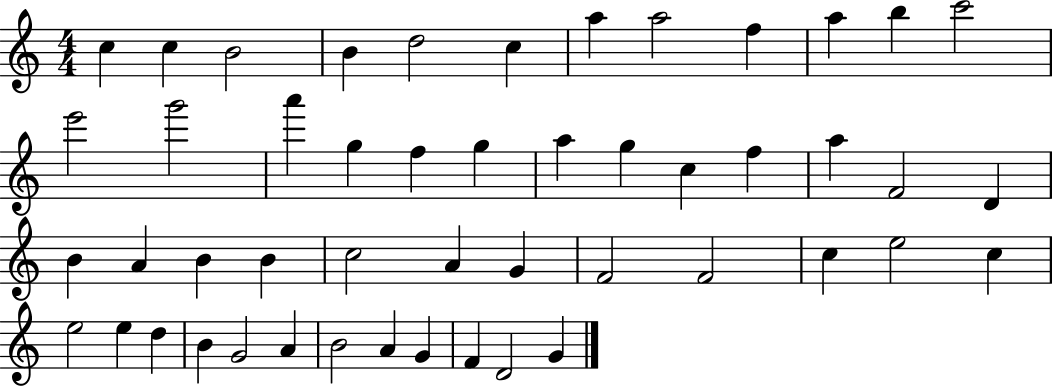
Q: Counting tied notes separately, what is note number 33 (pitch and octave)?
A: F4